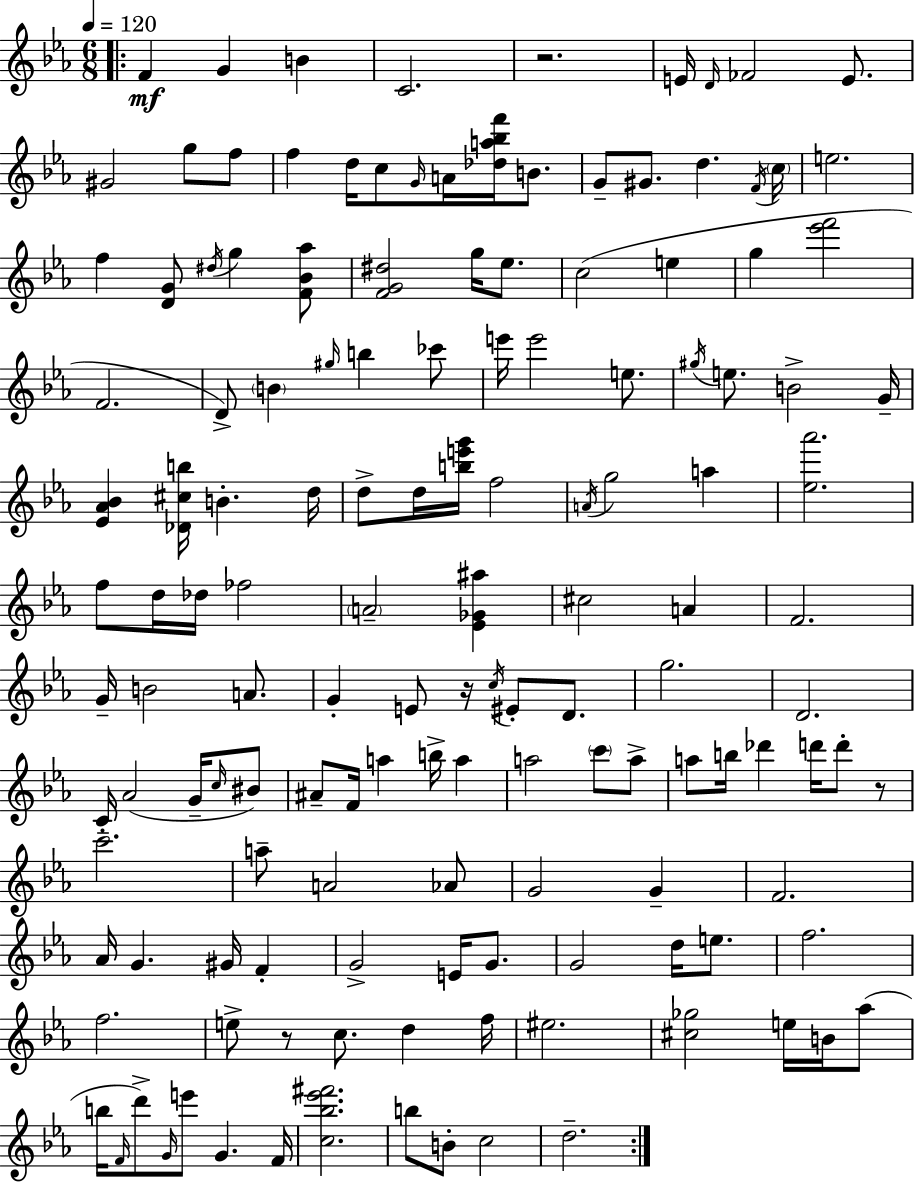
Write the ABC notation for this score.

X:1
T:
M:6/8
L:1/8
Q:1/4=120
K:Cm
|: !mf!F2 G2 =B2 | C6 | z6 | =E/2 {D/2} _F4 =E3/2 |
^G4 =g f | f2 d/2 c {G/2} =A/2 [_d=abf']/2 =B3/2 | !tenuto!G ^G3/2 d3 {/F/2} c/2 | =e6 |
f2 [DG] {/^d/2} g2 [FBa] | [FG^d]4 g/2 e3/2 | (c4 =e2 | g2 [e'f']4 |
F6 | !accent!D) =B2 {^g/2} =b2 _c' | =e'/2 =e'4 =e3/2 | {/^g/2} =e3/2 !accent!=B4 !tenuto!=G/2 |
[EAB]2 [_D^c=b]/2 .=B3 =d/2 | !accent!d d/2 [=b=e'g']/2 f4 | {/=A/2} g4 =a2 | [ea']6 |
f d/2 _d/2 _f4 | !tenuto!=A4 [E_G^a]2 | ^c4 =A2 | F6 |
!tenuto!G/2 =B4 =A3/2 | .G2 =E z/2 {/c/2} .^E D3/2 | g6 | D6 |
.C/2 (A4 !tenuto!G/2 {c/2} ^B) | !tenuto!^A F/2 =a2 !accent!=b/2 =a2 | =a4 c' !accent!=a | =a =b/2 _d'2 =d'/2 .=d' z |
!tenuto!c'6 | !tenuto!=a =A4 _A | G4 !tenuto!G2 | F6 |
A/2 G3 ^G/2 .F2 | !accent!G4 =E/2 G3/2 | G4 d/2 =e3/2 | f6 |
f6 | !accent!=e z c3/2 d2 f/2 | ^e6 | [^c_g]4 =e/2 =B/2 (a |
=b/2 {F/2} !accent!d') {G/2} =e' G3 F/2 | [cbe'^f']6 | =b .=B c4 | !tenuto!d6 :|